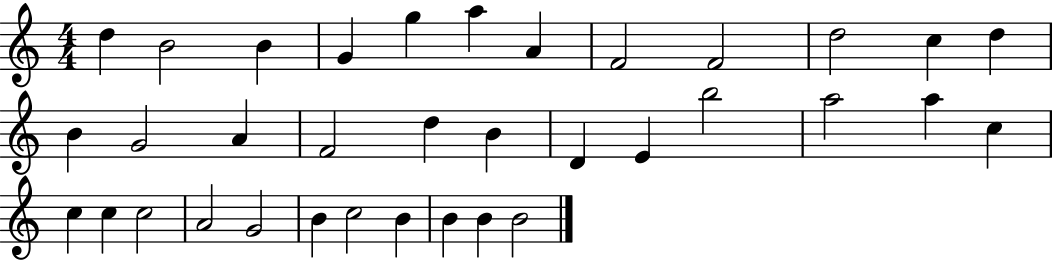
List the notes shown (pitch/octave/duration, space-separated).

D5/q B4/h B4/q G4/q G5/q A5/q A4/q F4/h F4/h D5/h C5/q D5/q B4/q G4/h A4/q F4/h D5/q B4/q D4/q E4/q B5/h A5/h A5/q C5/q C5/q C5/q C5/h A4/h G4/h B4/q C5/h B4/q B4/q B4/q B4/h